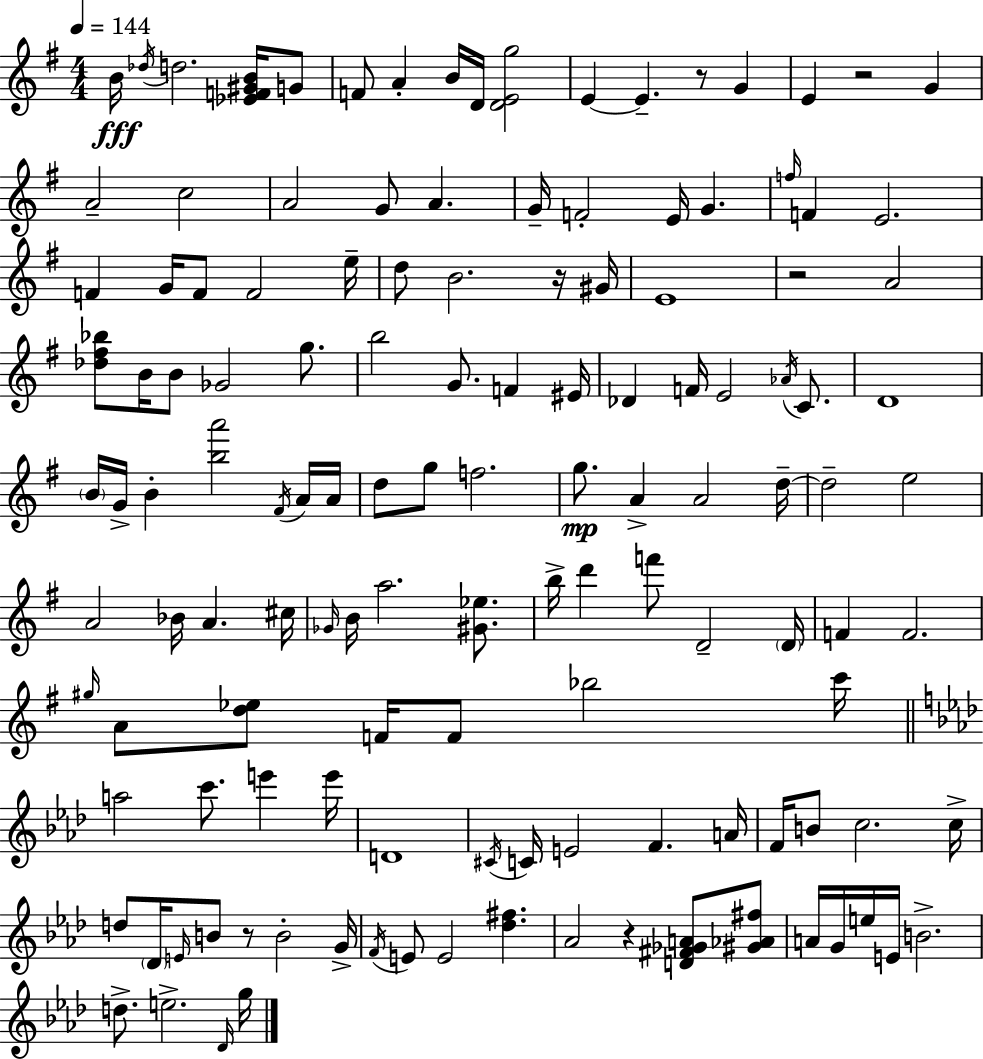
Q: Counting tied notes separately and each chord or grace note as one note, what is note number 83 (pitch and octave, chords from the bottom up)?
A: F4